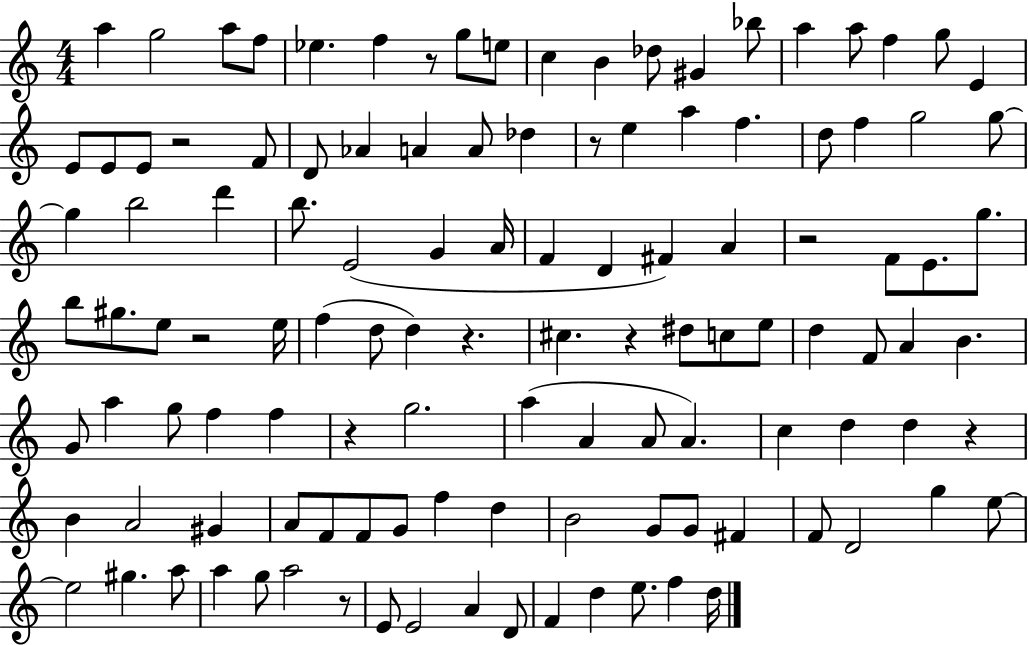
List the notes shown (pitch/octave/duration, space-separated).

A5/q G5/h A5/e F5/e Eb5/q. F5/q R/e G5/e E5/e C5/q B4/q Db5/e G#4/q Bb5/e A5/q A5/e F5/q G5/e E4/q E4/e E4/e E4/e R/h F4/e D4/e Ab4/q A4/q A4/e Db5/q R/e E5/q A5/q F5/q. D5/e F5/q G5/h G5/e G5/q B5/h D6/q B5/e. E4/h G4/q A4/s F4/q D4/q F#4/q A4/q R/h F4/e E4/e. G5/e. B5/e G#5/e. E5/e R/h E5/s F5/q D5/e D5/q R/q. C#5/q. R/q D#5/e C5/e E5/e D5/q F4/e A4/q B4/q. G4/e A5/q G5/e F5/q F5/q R/q G5/h. A5/q A4/q A4/e A4/q. C5/q D5/q D5/q R/q B4/q A4/h G#4/q A4/e F4/e F4/e G4/e F5/q D5/q B4/h G4/e G4/e F#4/q F4/e D4/h G5/q E5/e E5/h G#5/q. A5/e A5/q G5/e A5/h R/e E4/e E4/h A4/q D4/e F4/q D5/q E5/e. F5/q D5/s